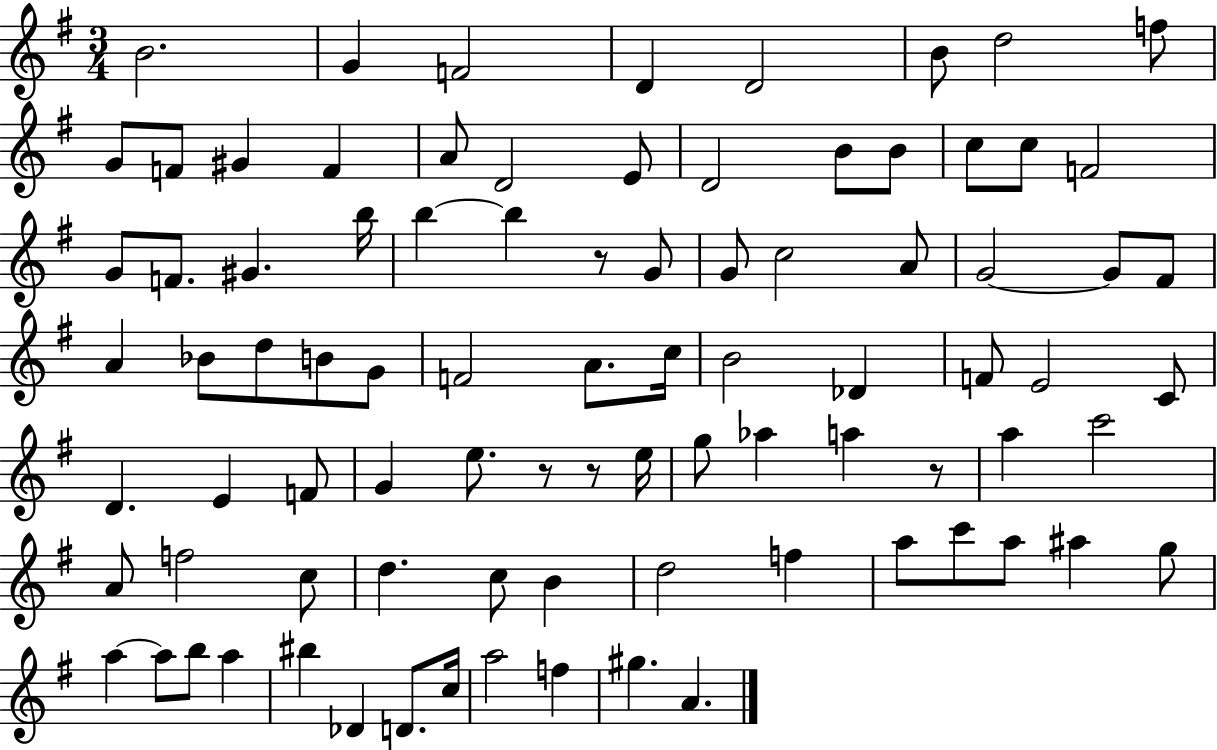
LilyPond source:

{
  \clef treble
  \numericTimeSignature
  \time 3/4
  \key g \major
  b'2. | g'4 f'2 | d'4 d'2 | b'8 d''2 f''8 | \break g'8 f'8 gis'4 f'4 | a'8 d'2 e'8 | d'2 b'8 b'8 | c''8 c''8 f'2 | \break g'8 f'8. gis'4. b''16 | b''4~ b''4 r8 g'8 | g'8 c''2 a'8 | g'2~ g'8 fis'8 | \break a'4 bes'8 d''8 b'8 g'8 | f'2 a'8. c''16 | b'2 des'4 | f'8 e'2 c'8 | \break d'4. e'4 f'8 | g'4 e''8. r8 r8 e''16 | g''8 aes''4 a''4 r8 | a''4 c'''2 | \break a'8 f''2 c''8 | d''4. c''8 b'4 | d''2 f''4 | a''8 c'''8 a''8 ais''4 g''8 | \break a''4~ a''8 b''8 a''4 | bis''4 des'4 d'8. c''16 | a''2 f''4 | gis''4. a'4. | \break \bar "|."
}